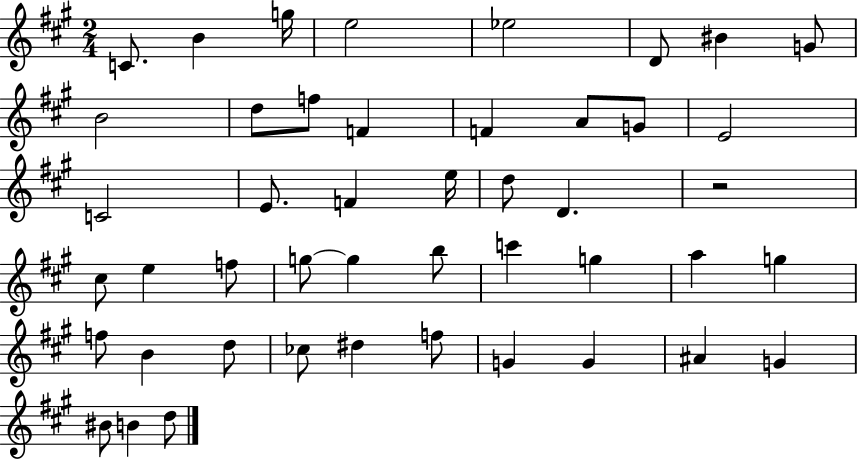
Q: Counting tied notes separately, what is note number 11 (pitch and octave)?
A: F5